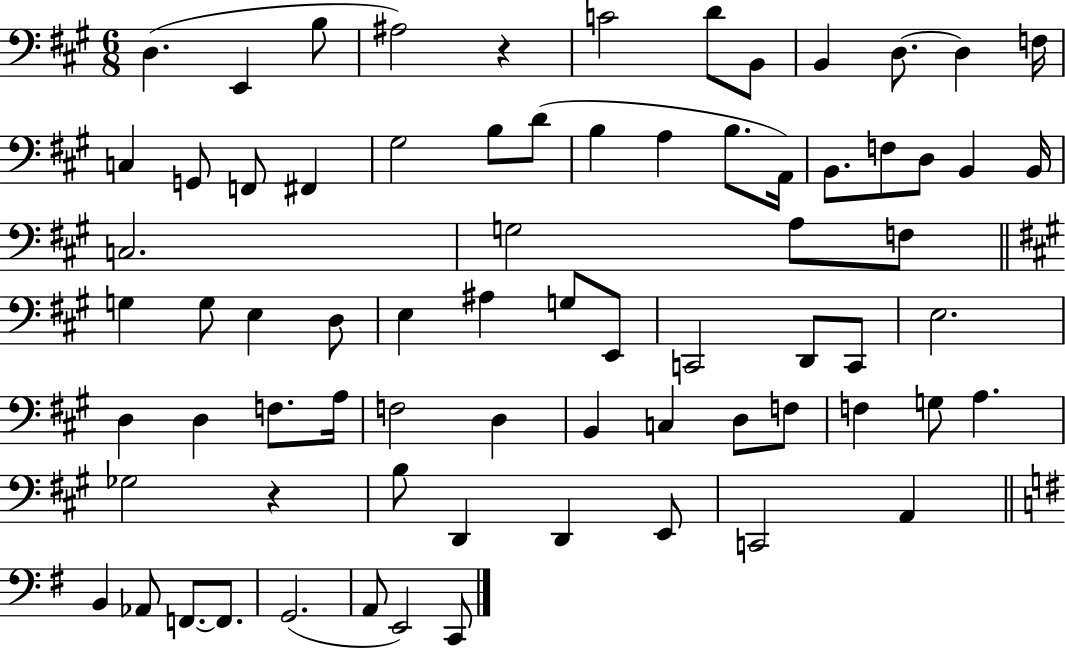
X:1
T:
M:6/8
L:1/8
K:A clef=bass
(D,3 E,,2 B, | ^A,4) z2 | =C4 D B,, | B,,2 D,3/2- D,2 =F,/2 |
=C,2 =G,, =F,, ^F,,2 | G,4 B, (D | B,2 A,2 B,3/2 A,,/2) | B,,3/2 =F, D, B,,2 B,,/2 |
=C,6 | =G,4 A, =F, ||
K:A clef=bass
=G,2 =G, E,2 D, | E,2 ^A,2 =G, E,, | =C,,4 D,, =C,, | E,6 |
D,2 D,2 =F,3/2 A,/2 | =F,4 D,2 | B,,2 =C,2 D, =F, | =F,2 =G, A,3 |
_G,4 z2 | B, D,,2 D,,2 E,, | =C,,4 A,,2 ||
K:G clef=bass
B,,2 _A,, =F,,3/2- =F,,3/2 | (G,,6 | A,, E,,4) C,, |]